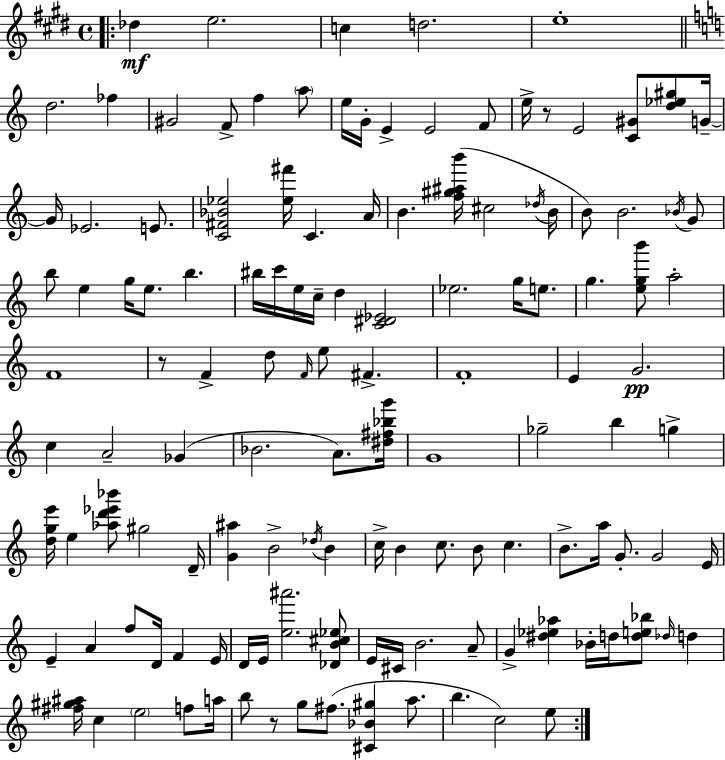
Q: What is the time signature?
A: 4/4